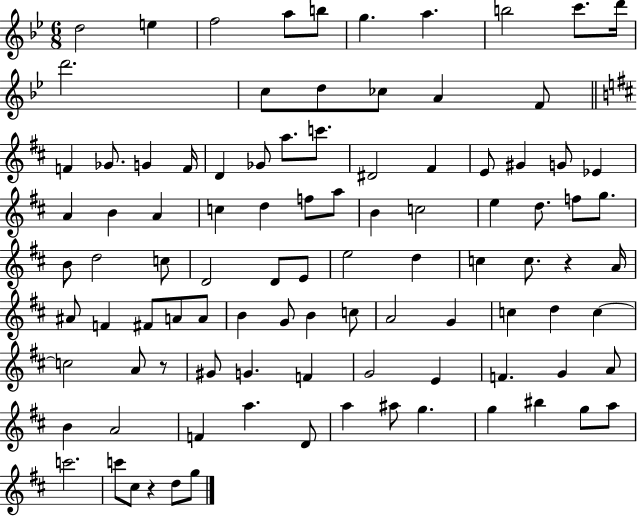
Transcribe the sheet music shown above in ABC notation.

X:1
T:
M:6/8
L:1/8
K:Bb
d4 =e2 | f4 a =b | g3 a3 | =b4 c'3/2 d'/2 |
d'6 | c d _c A2 F ||
K:Bm
=F2 _G3/2 =G2 =F/2 | D2 _G a3/2 =c'3/2 | ^D4 F2 | E ^G2 =G _E2 |
A2 B2 A2 | =c2 d2 =f a | B2 =c4 | e2 d3/2 =f g3/2 |
B d4 =c | D4 D E | e4 d2 | =c2 =c3/2 z2 A/2 |
^A =F2 ^F =A =A | B2 G B2 =c | A4 G2 | =c2 d2 =c2- |
=c4 A z | ^G =G3 =F2 | G4 E2 | =F3 G2 A |
B2 A4 | =F2 a3 D | a2 ^a g3 | g2 ^b2 g a |
=c'6 | =c' ^c z2 d g |]